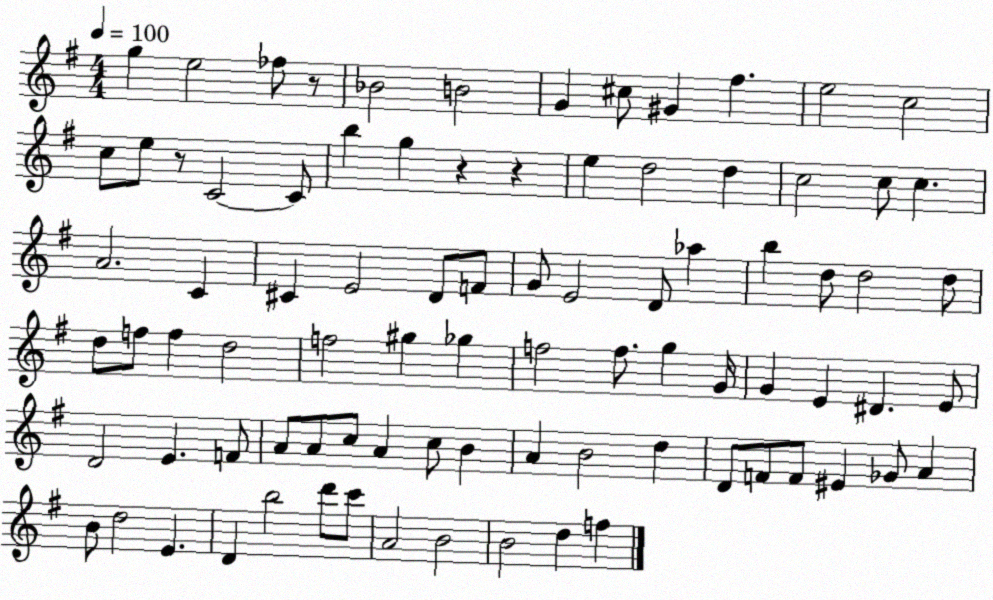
X:1
T:
M:4/4
L:1/8
Q:1/4=100
K:G
g2 e4 _f z | _B4 =B4 | G2 ^c ^G2 f3 | e4 c4 |
c e z C4- C | b2 g2 z2 z2 | e2 d4 d2 | c4 c c3 |
A6 C2 | ^C2 E4 D =F | G E4 D _a2 | b2 d d4 d |
d =f =f2 d4 | =f4 ^g2 _g2 | =f4 =f3/2 g2 G/2 | G2 E2 ^D3 E |
D4 E3 =F | A A c A2 c B2 | A2 B4 d2 | D =F =F ^E2 _G A2 |
B d4 E3 | D2 b4 d' c' | A4 B4 | B4 d2 =f2 |]